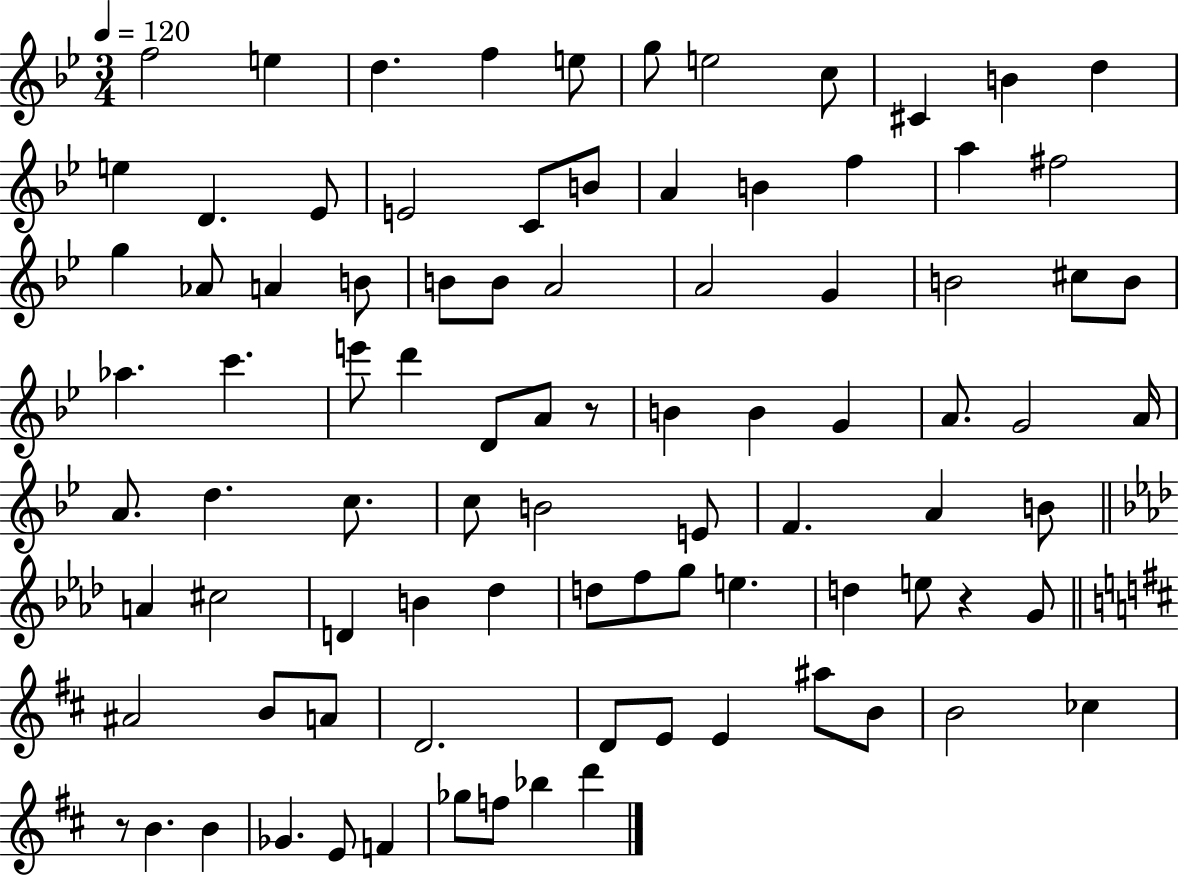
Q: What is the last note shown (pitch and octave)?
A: D6